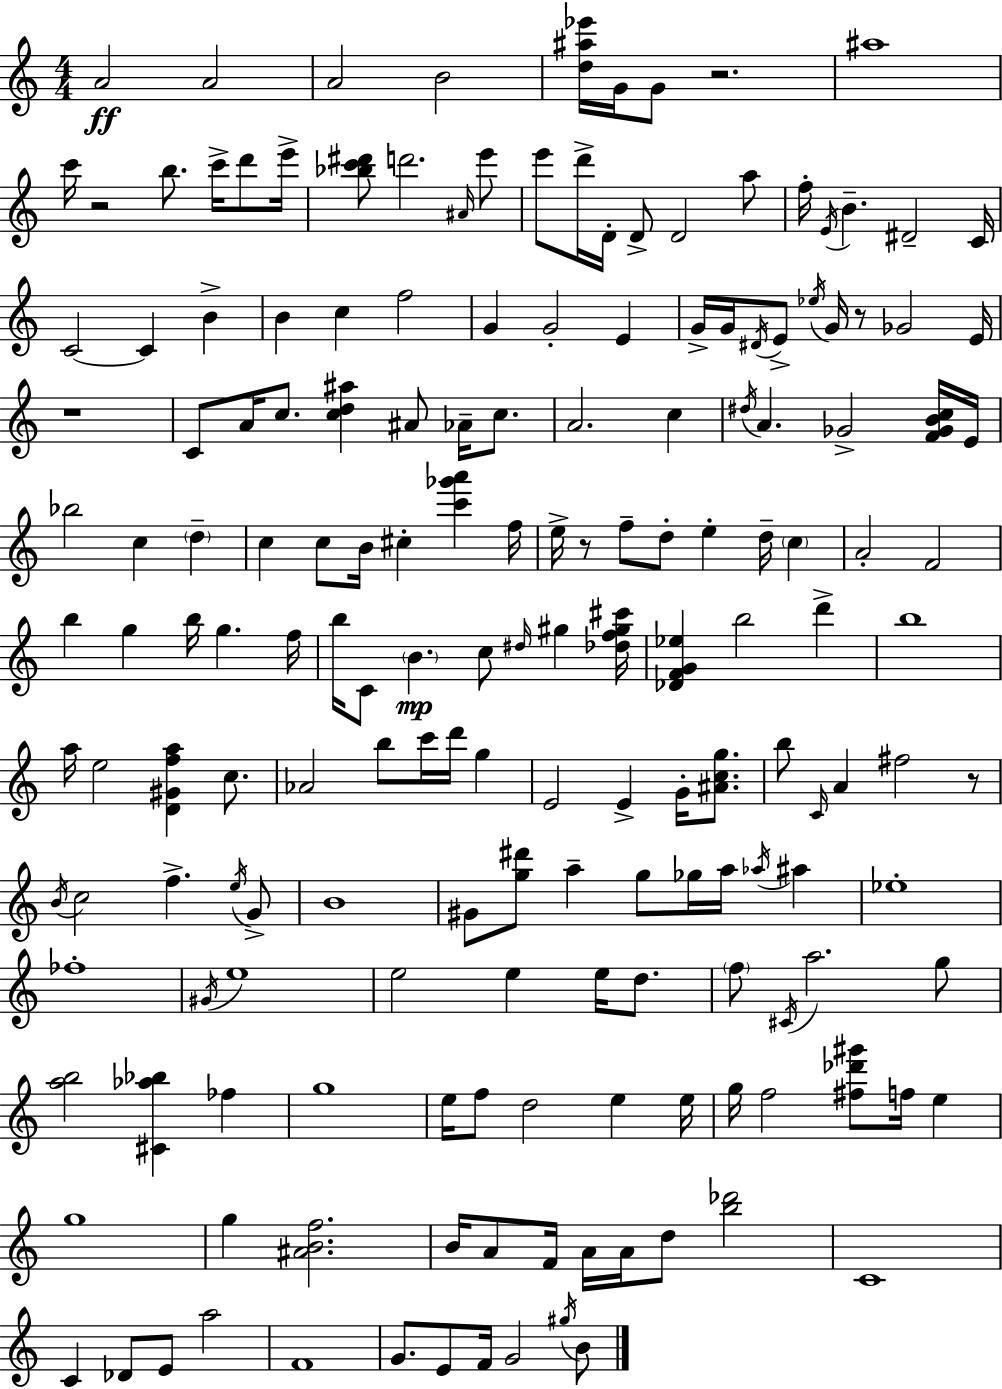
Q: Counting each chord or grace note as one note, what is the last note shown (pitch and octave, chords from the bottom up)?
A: B4